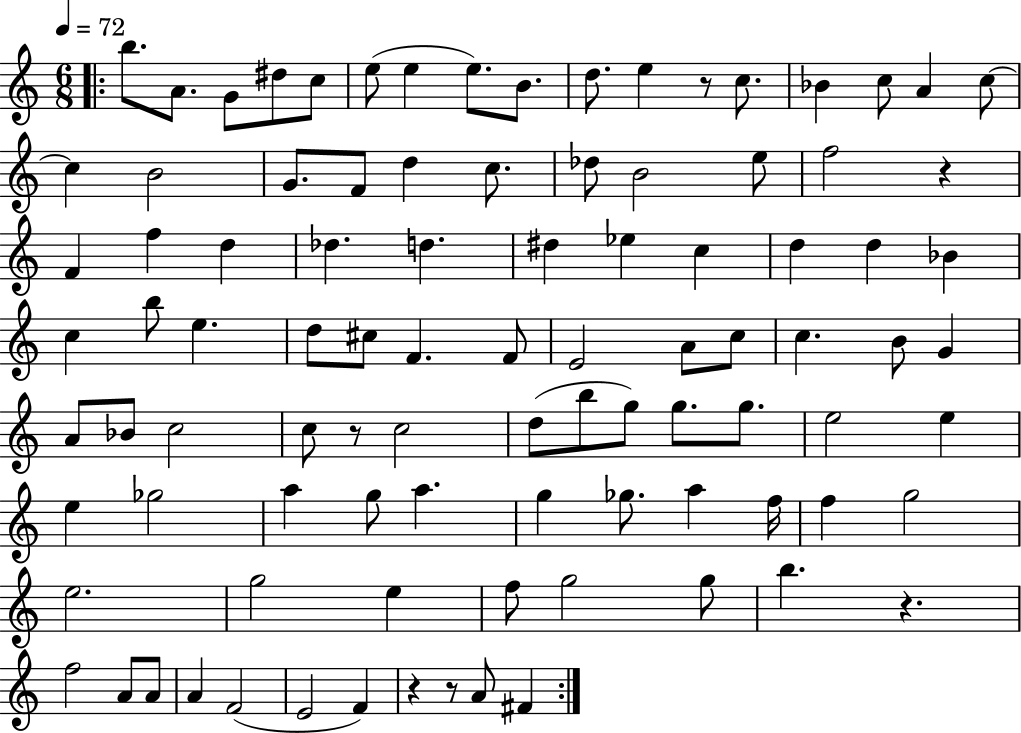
{
  \clef treble
  \numericTimeSignature
  \time 6/8
  \key c \major
  \tempo 4 = 72
  \repeat volta 2 { \bar ".|:" b''8. a'8. g'8 dis''8 c''8 | e''8( e''4 e''8.) b'8. | d''8. e''4 r8 c''8. | bes'4 c''8 a'4 c''8~ | \break c''4 b'2 | g'8. f'8 d''4 c''8. | des''8 b'2 e''8 | f''2 r4 | \break f'4 f''4 d''4 | des''4. d''4. | dis''4 ees''4 c''4 | d''4 d''4 bes'4 | \break c''4 b''8 e''4. | d''8 cis''8 f'4. f'8 | e'2 a'8 c''8 | c''4. b'8 g'4 | \break a'8 bes'8 c''2 | c''8 r8 c''2 | d''8( b''8 g''8) g''8. g''8. | e''2 e''4 | \break e''4 ges''2 | a''4 g''8 a''4. | g''4 ges''8. a''4 f''16 | f''4 g''2 | \break e''2. | g''2 e''4 | f''8 g''2 g''8 | b''4. r4. | \break f''2 a'8 a'8 | a'4 f'2( | e'2 f'4) | r4 r8 a'8 fis'4 | \break }
}